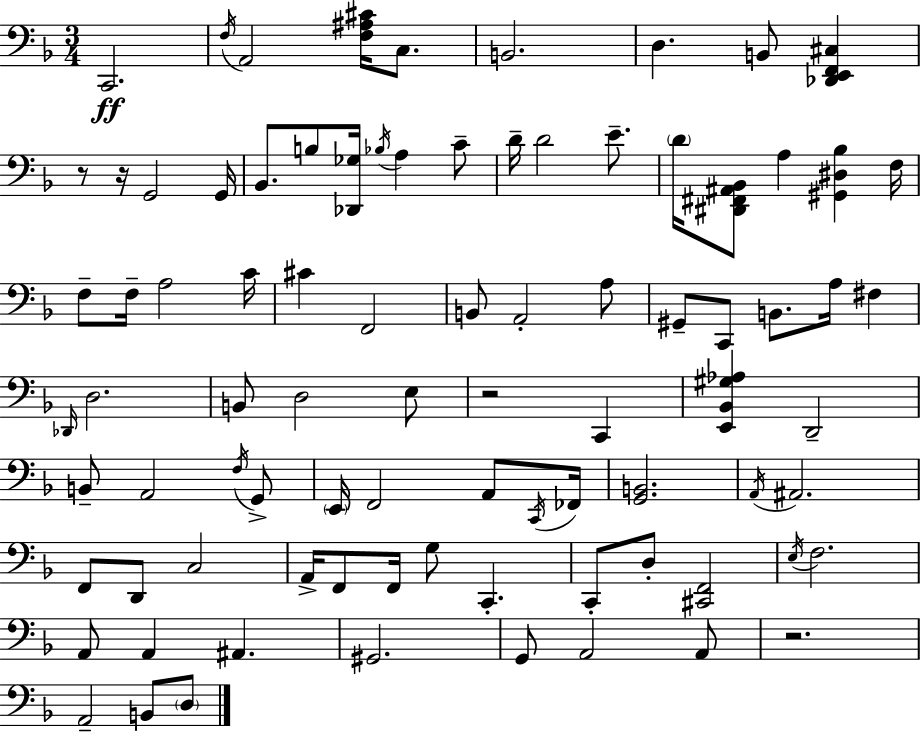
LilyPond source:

{
  \clef bass
  \numericTimeSignature
  \time 3/4
  \key d \minor
  c,2.\ff | \acciaccatura { f16 } a,2 <f ais cis'>16 c8. | b,2. | d4. b,8 <des, e, f, cis>4 | \break r8 r16 g,2 g,16 | bes,8. b8 <des, ges>16 \acciaccatura { bes16 } a4 c'8-- | d'16-- d'2 e'8.-- | \parenthesize d'16 <dis, fis, ais, bes,>8 a4 <gis, dis bes>4 f16 | \break f8-- f16-- a2 c'16 | cis'4 f,2 | b,8 a,2-. a8 | gis,8-- c,8 b,8. a16 fis4 | \break \grace { des,16 } d2. | b,8 d2 e8 | r2 c,4 | <e, bes, gis aes>4 d,2-- | \break b,8-- a,2 \acciaccatura { f16 } g,8-> | \parenthesize e,16 f,2 a,8 \acciaccatura { c,16 } fes,16 | <g, b,>2. | \acciaccatura { a,16 } ais,2. | \break f,8 d,8 c2 | a,16-> f,8 f,16 g8 c,4.-. | c,8-. d8-. <cis, f,>2 | \acciaccatura { e16 } f2. | \break a,8 a,4 ais,4. | gis,2. | g,8 a,2 a,8 | r2. | \break a,2-- b,8 \parenthesize d8 | \bar "|."
}